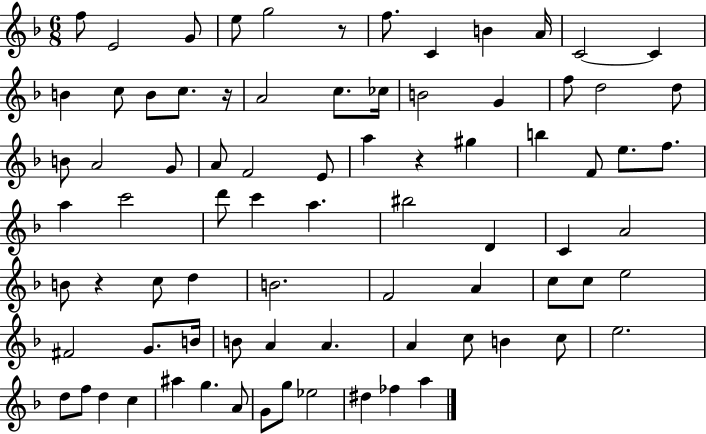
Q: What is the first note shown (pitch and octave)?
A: F5